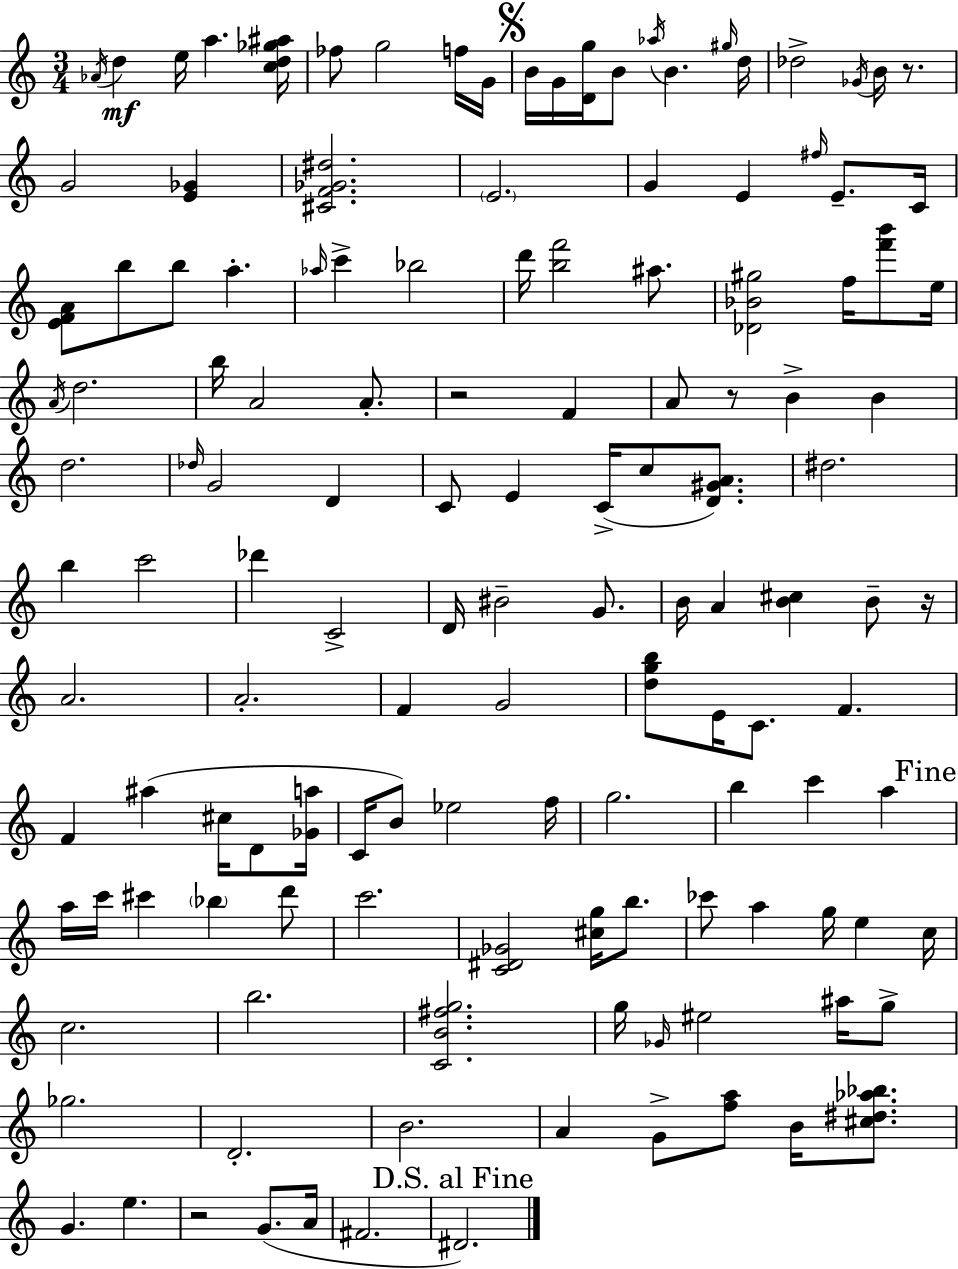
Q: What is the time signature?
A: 3/4